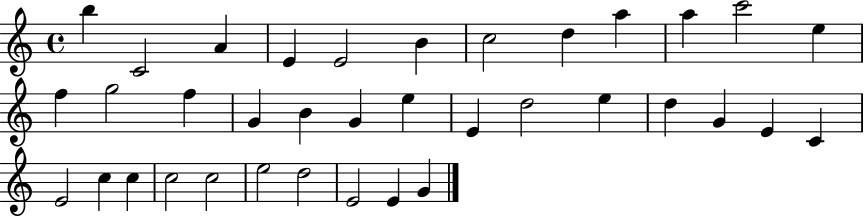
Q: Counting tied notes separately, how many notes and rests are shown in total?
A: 36